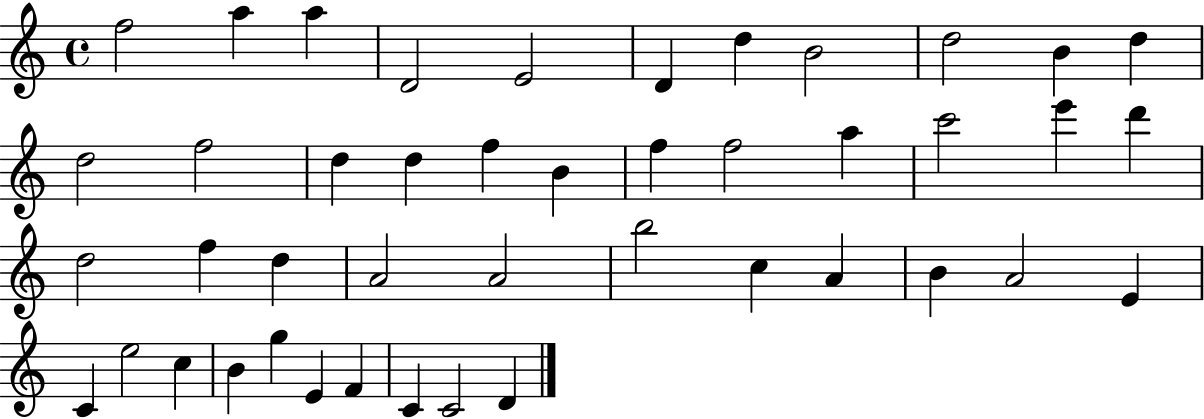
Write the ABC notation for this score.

X:1
T:
M:C
L:1/8
K:C
f4 a2 a2 | D4 E4 | D2 d2 B4 | d4 B2 d2 |
d4 f4 | d2 d2 f2 B2 | f2 f4 a2 | c'4 e'2 d'2 |
d4 f2 d2 | A4 A4 | b4 c2 A2 | B2 A4 E2 |
C2 e4 c2 | B2 g2 E2 F2 | C2 C4 D2 |]